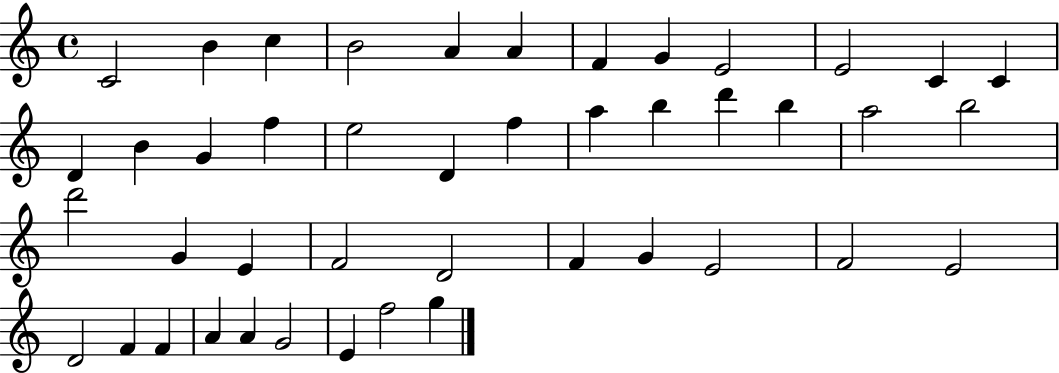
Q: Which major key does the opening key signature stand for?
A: C major